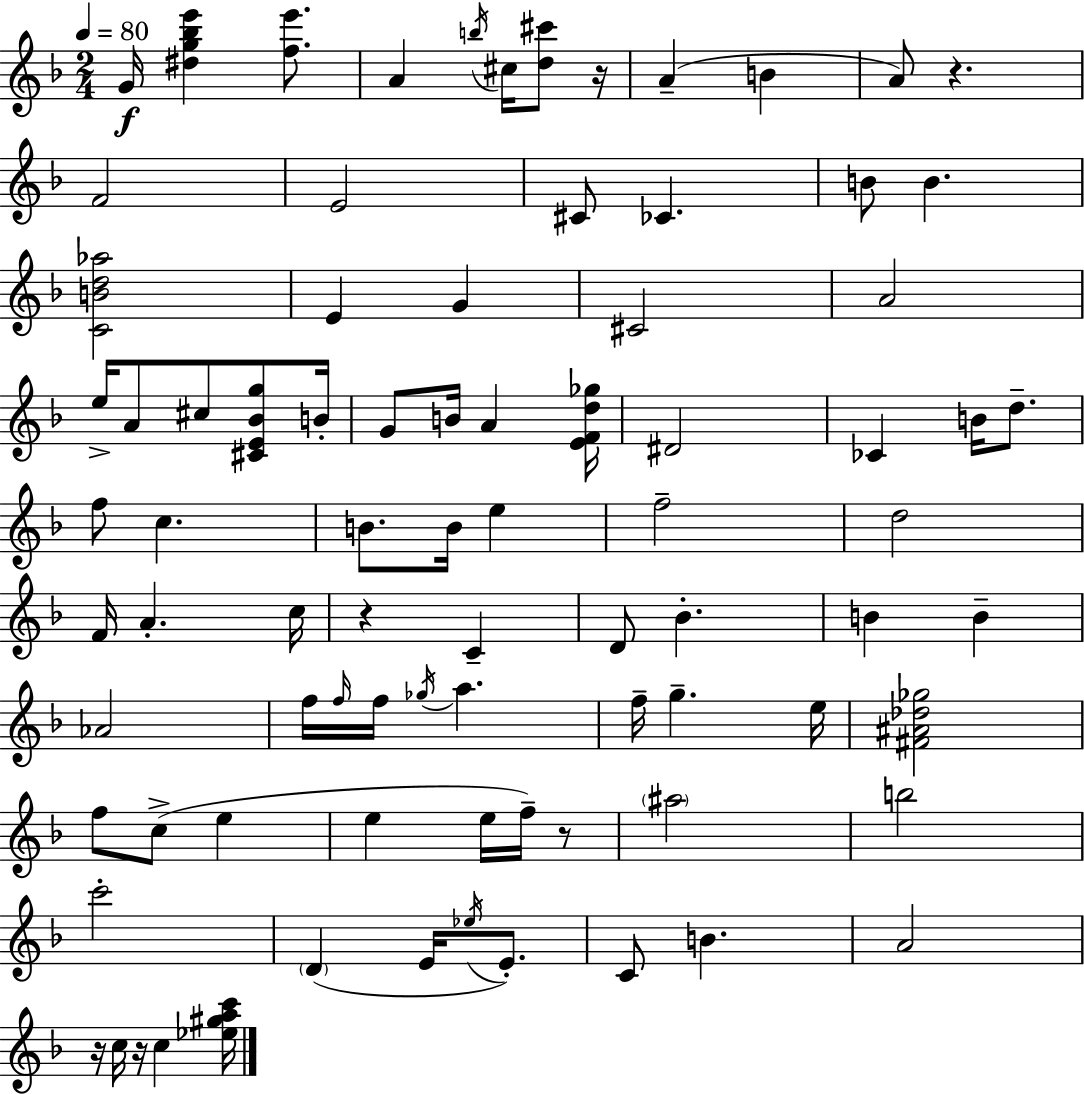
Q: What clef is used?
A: treble